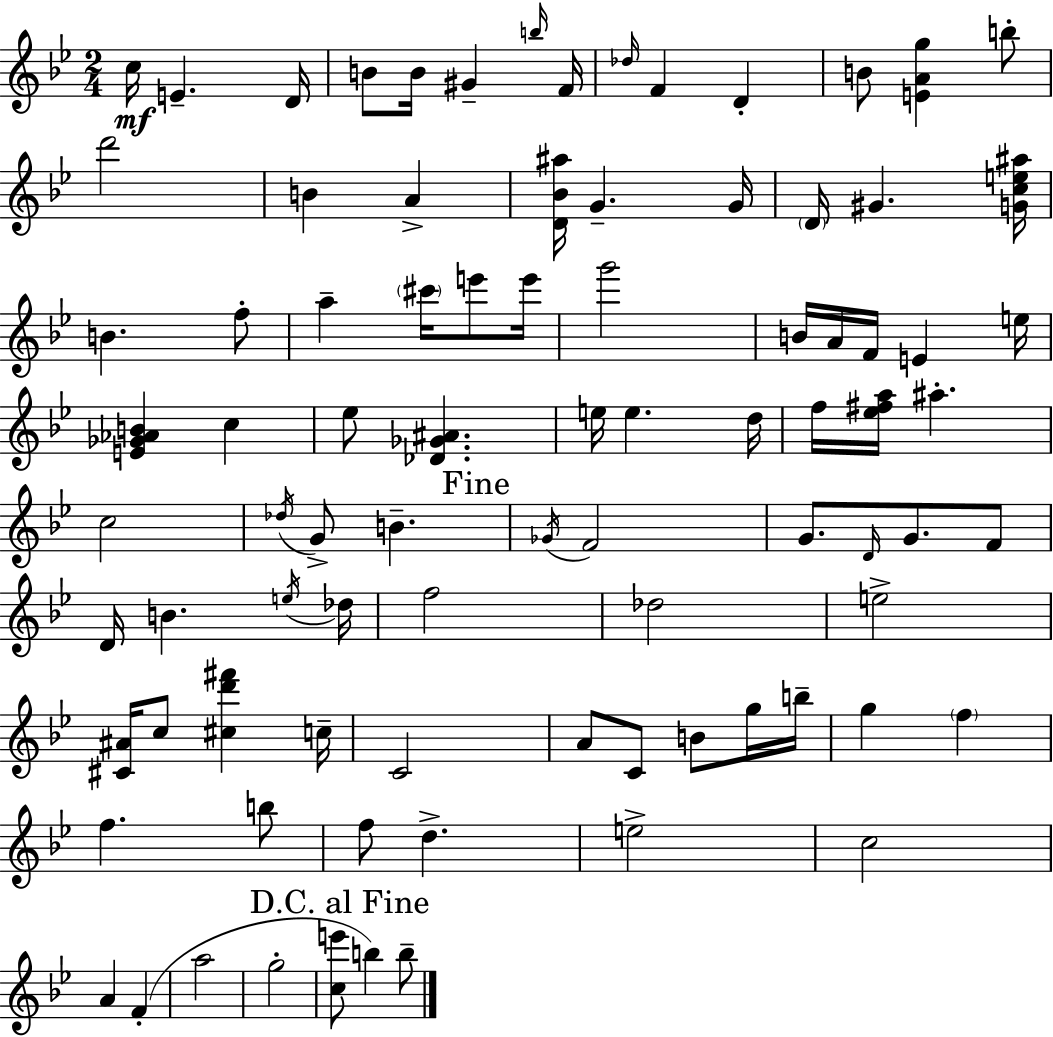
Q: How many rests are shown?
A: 0